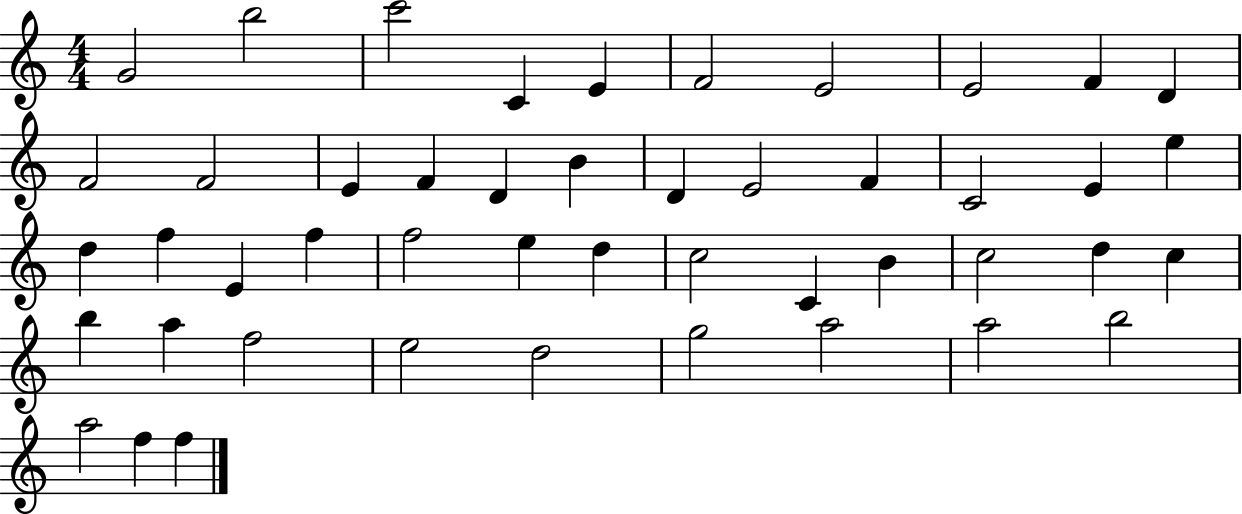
G4/h B5/h C6/h C4/q E4/q F4/h E4/h E4/h F4/q D4/q F4/h F4/h E4/q F4/q D4/q B4/q D4/q E4/h F4/q C4/h E4/q E5/q D5/q F5/q E4/q F5/q F5/h E5/q D5/q C5/h C4/q B4/q C5/h D5/q C5/q B5/q A5/q F5/h E5/h D5/h G5/h A5/h A5/h B5/h A5/h F5/q F5/q